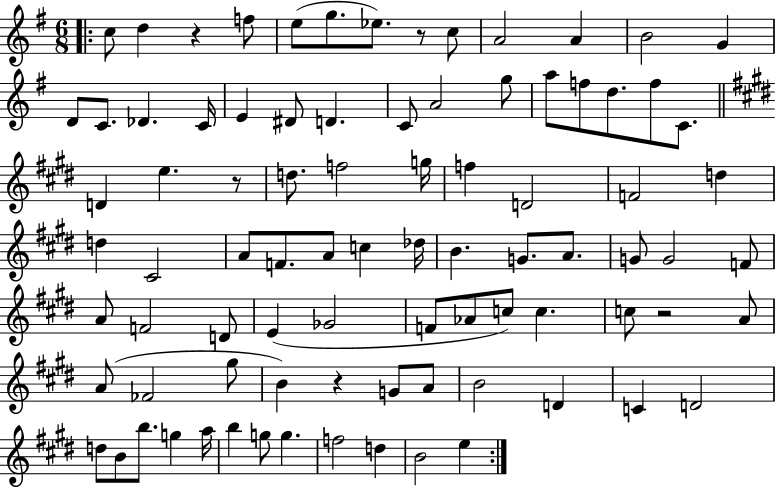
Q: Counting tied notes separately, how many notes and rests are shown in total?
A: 86